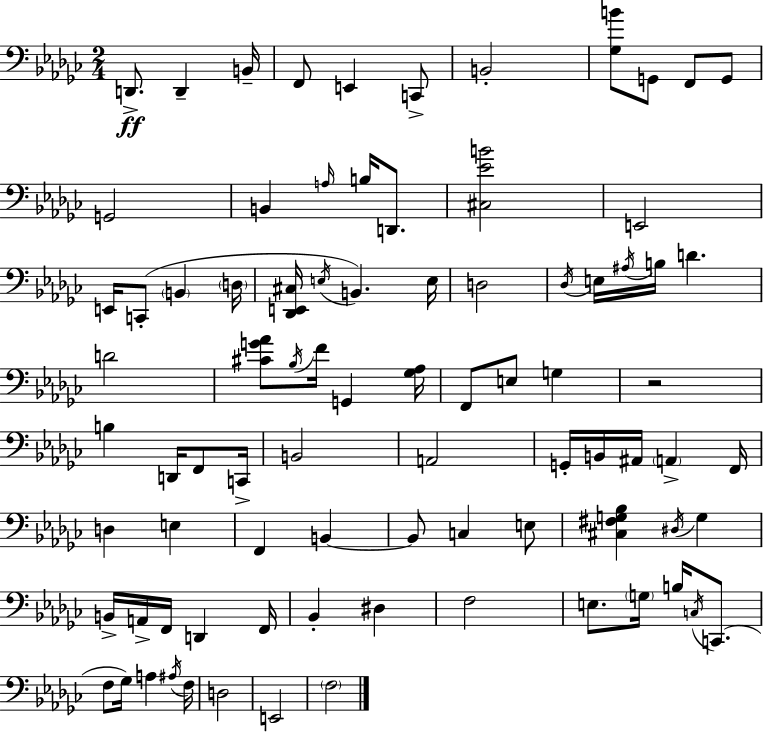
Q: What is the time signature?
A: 2/4